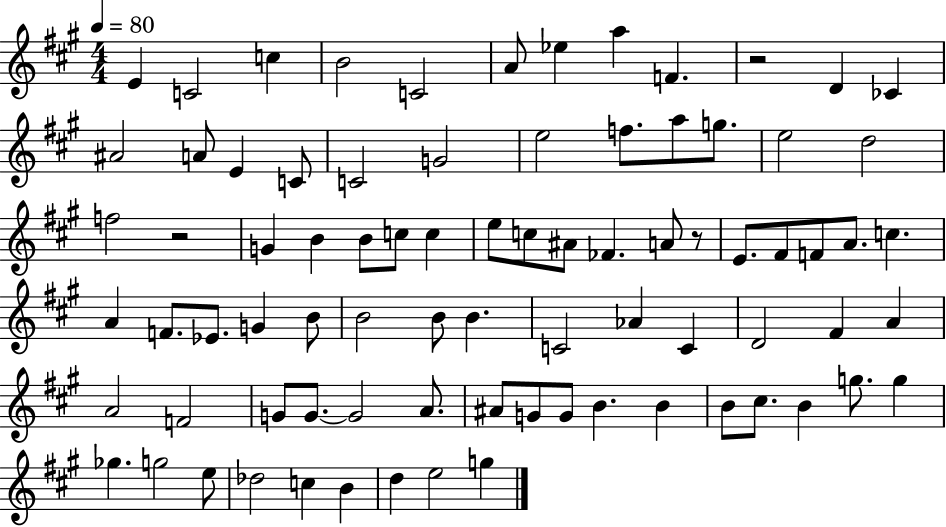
X:1
T:
M:4/4
L:1/8
Q:1/4=80
K:A
E2 =C4 =c2 | B4 =C4 | A _e2 a2 =F3 | z4 D2 _C2 |
^A4 =A E2 =C | =C4 =G4 | e4 =f3/2 a =g3/2 | e4 d4 |
=f4 z4 | =G2 B2 B =c =c2 | e =c ^A _F3 =A z | E3/2 F =F A3/2 =c3 |
A2 =F3/2 _E3/2 =G2 B | B4 B B3 | =C4 _A2 =C2 | D4 F2 A2 |
A4 =F4 | =G =G3/2- =G4 A3/2 | ^A =G =G B3 B2 | B c3/2 B2 =g3/2 =g2 |
_g3 =g4 e | _d4 =c2 B2 | d2 e4 =g2 |]